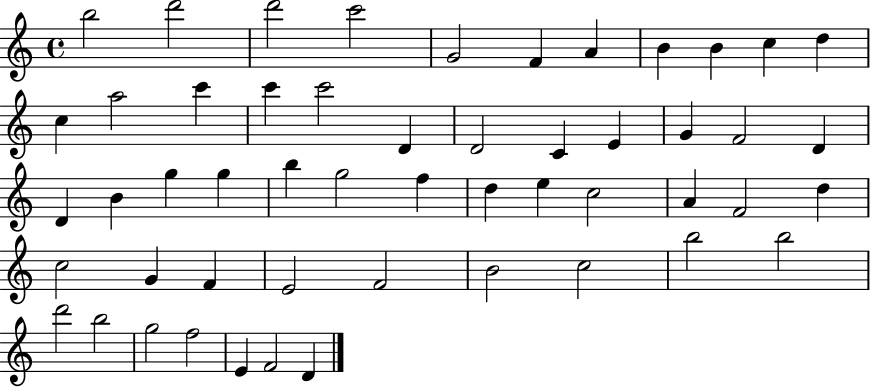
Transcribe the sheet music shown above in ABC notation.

X:1
T:
M:C
L:1/8
K:C
b4 d'4 | d'4 c'4 | G4 F2 A2 | B2 B2 c2 d2 |
c2 a4 c'2 | c'2 c'4 D2 | D4 C2 E2 | G2 F4 D2 |
D2 B2 g2 g2 | b2 g4 f2 | d2 e2 c4 | A2 F4 d2 |
c4 G2 F2 | E4 F4 | B4 c4 | b4 b4 |
d'4 b4 | g4 f4 | E2 F4 D2 |]